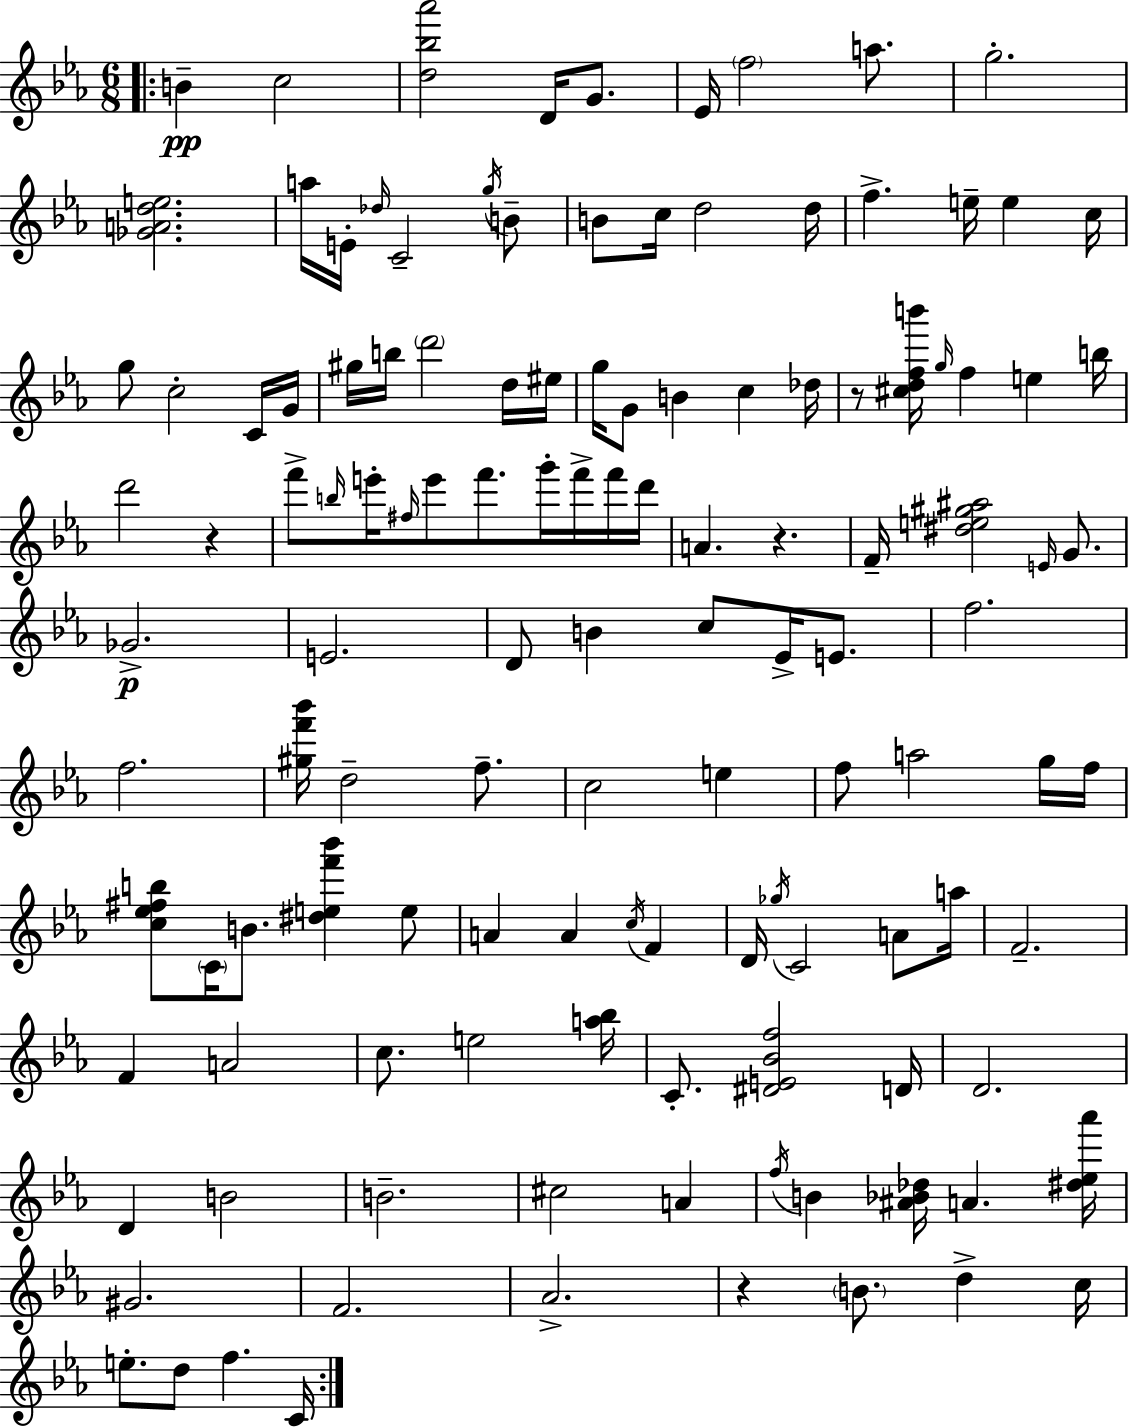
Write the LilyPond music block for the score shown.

{
  \clef treble
  \numericTimeSignature
  \time 6/8
  \key ees \major
  \repeat volta 2 { \bar ".|:" b'4--\pp c''2 | <d'' bes'' aes'''>2 d'16 g'8. | ees'16 \parenthesize f''2 a''8. | g''2.-. | \break <ges' a' d'' e''>2. | a''16 e'16-. \grace { des''16 } c'2-- \acciaccatura { g''16 } b'8-- | b'8 c''16 d''2 d''16 | f''4.-> e''16-- e''4 c''16 | \break g''8 c''2-. c'16 g'16 | gis''16 b''16 \parenthesize d'''2 d''16 eis''16 | g''16 g'8 b'4 c''4 des''16 | r8 <cis'' d'' f'' b'''>16 \grace { g''16 } f''4 e''4 b''16 | \break d'''2 r4 | f'''8-> \grace { b''16 } e'''16-. \grace { fis''16 } e'''8 f'''8. g'''16-. f'''16-> f'''16 d'''16 | a'4. r4. | f'16-- <dis'' e'' gis'' ais''>2 \grace { e'16 } g'8. | \break ges'2.->\p | e'2. | d'8 b'4 c''8 ees'16-> e'8. | f''2. | \break f''2. | <gis'' f''' bes'''>16 d''2-- f''8.-- | c''2 e''4 | f''8 a''2 g''16 f''16 | \break <c'' ees'' fis'' b''>8 \parenthesize c'16 b'8. <dis'' e'' f''' bes'''>4 e''8 | a'4 a'4 \acciaccatura { c''16 } f'4 | d'16 \acciaccatura { ges''16 } c'2 a'8 a''16 | f'2.-- | \break f'4 a'2 | c''8. e''2 <a'' bes''>16 | c'8.-. <dis' e' bes' f''>2 d'16 | d'2. | \break d'4 b'2 | b'2.-- | cis''2 a'4 | \acciaccatura { f''16 } b'4 <ais' bes' des''>16 a'4. <dis'' ees'' aes'''>16 | \break gis'2. | f'2. | aes'2.-> | r4 \parenthesize b'8. d''4-> c''16 | \break e''8.-. d''8 f''4. c'16 | }
}